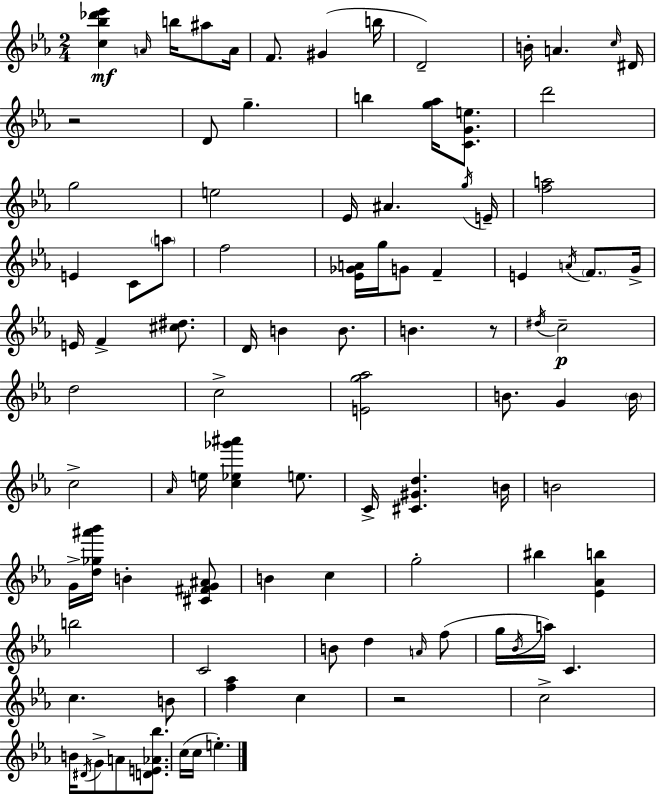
X:1
T:
M:2/4
L:1/8
K:Cm
!mf![cb_d'e']2 {=A/2} =b/2 ^a =A/2 | F3/2 (^G2 =b/2 | !tenuto!D4) | .=B/2 =A3 {c/2} ^D/2 |
z4 | D !tenuto!g3 | =b2 [ga]/2 [CG=e]3/2 | d'4 |
g4 | =e4 | E/2 ^A3 {/g/2} !tenuto!=E/2 | [f=a]4 |
=E2 C =a | f4 | [E_G=A]/2 =g/2 =G !tenuto!F2 | =E2 {/=A/2} F3/2 !accent!G/2 |
=E/2 !accent!F2 [^c^d]3/2 | D/2 =B2 =B3/2 | =B3 z | {/^d/2} !p!!tenuto!c4 |
d4 | !accent!c4 | [=Ega]4 | =B3/2 G2 =B/2 |
!accent!c4 | {A/2} =e/2 [c_e_g'^a']2 =e3/2 | !accent!C/2 [^C^Gd]3 =B/2 | =B4 |
!accent!G/2 [d_g^a'b']/2 .=B2 [^C^F=G^A] | =B2 c2 | .g4 | ^b2 [EA=b]2 |
=b4 | C4 | =B d2 {=A/2} (f | g/2 {/B/2} =a/2) C3 |
c3 =B | [fa]2 c2 | z4 | !accent!c4 |
=B/2 {/^D/2} !accent!G =A [=D=E_A_b]3/2 | (c/2 c/2 .=e3) |]